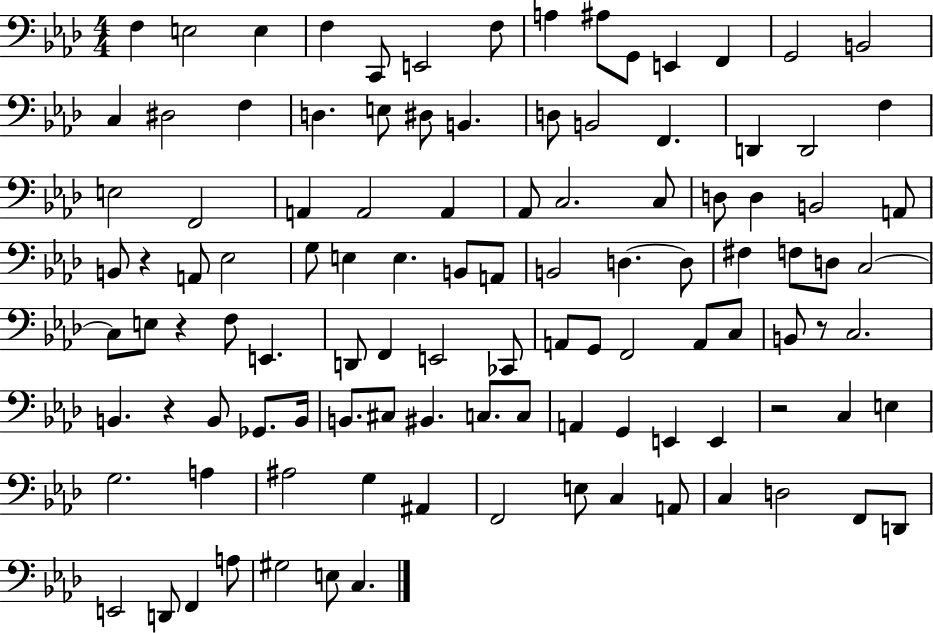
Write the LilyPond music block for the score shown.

{
  \clef bass
  \numericTimeSignature
  \time 4/4
  \key aes \major
  f4 e2 e4 | f4 c,8 e,2 f8 | a4 ais8 g,8 e,4 f,4 | g,2 b,2 | \break c4 dis2 f4 | d4. e8 dis8 b,4. | d8 b,2 f,4. | d,4 d,2 f4 | \break e2 f,2 | a,4 a,2 a,4 | aes,8 c2. c8 | d8 d4 b,2 a,8 | \break b,8 r4 a,8 ees2 | g8 e4 e4. b,8 a,8 | b,2 d4.~ d8 | fis4 f8 d8 c2~ | \break c8 e8 r4 f8 e,4. | d,8 f,4 e,2 ces,8 | a,8 g,8 f,2 a,8 c8 | b,8 r8 c2. | \break b,4. r4 b,8 ges,8. b,16 | b,8. cis8 bis,4. c8. c8 | a,4 g,4 e,4 e,4 | r2 c4 e4 | \break g2. a4 | ais2 g4 ais,4 | f,2 e8 c4 a,8 | c4 d2 f,8 d,8 | \break e,2 d,8 f,4 a8 | gis2 e8 c4. | \bar "|."
}